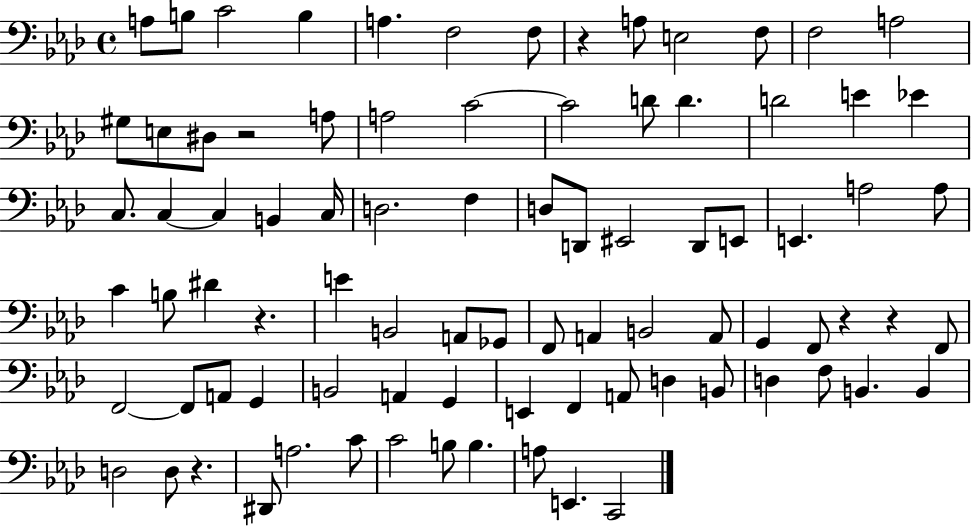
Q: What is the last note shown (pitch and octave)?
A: C2